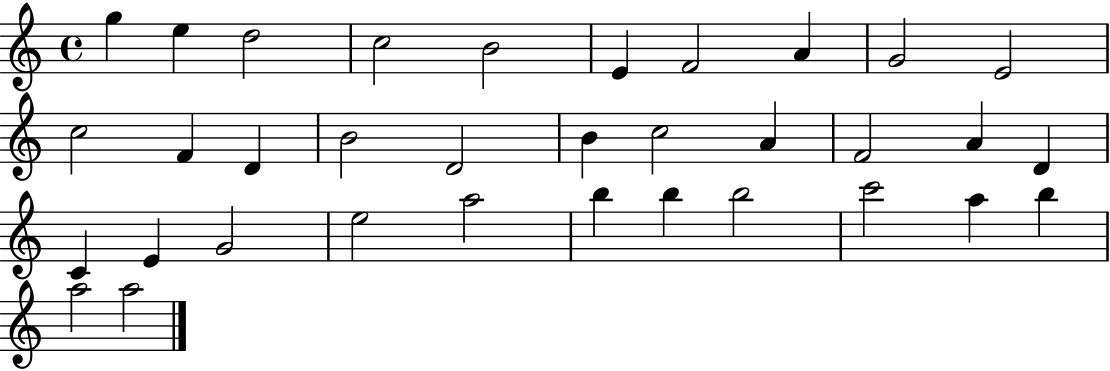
G5/q E5/q D5/h C5/h B4/h E4/q F4/h A4/q G4/h E4/h C5/h F4/q D4/q B4/h D4/h B4/q C5/h A4/q F4/h A4/q D4/q C4/q E4/q G4/h E5/h A5/h B5/q B5/q B5/h C6/h A5/q B5/q A5/h A5/h